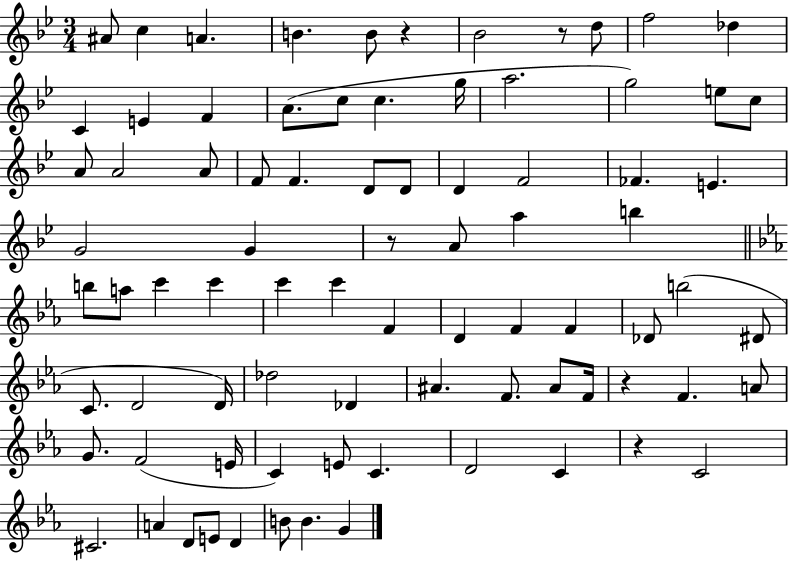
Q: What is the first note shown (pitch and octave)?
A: A#4